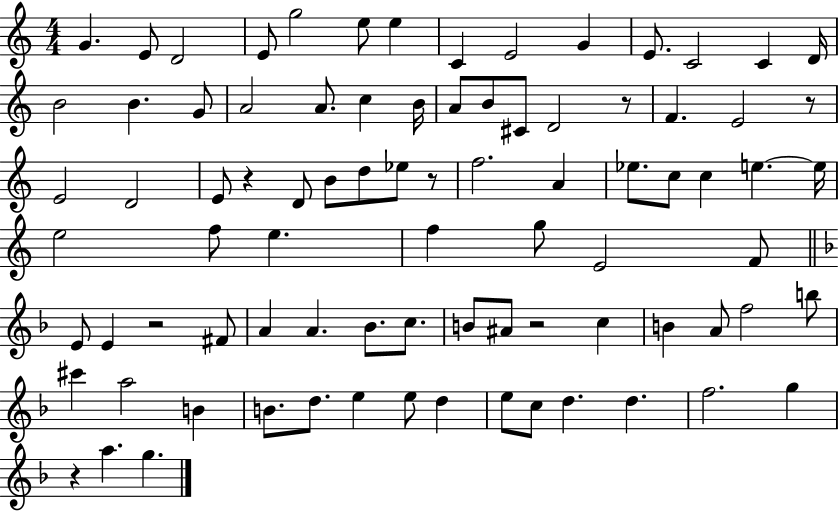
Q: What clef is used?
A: treble